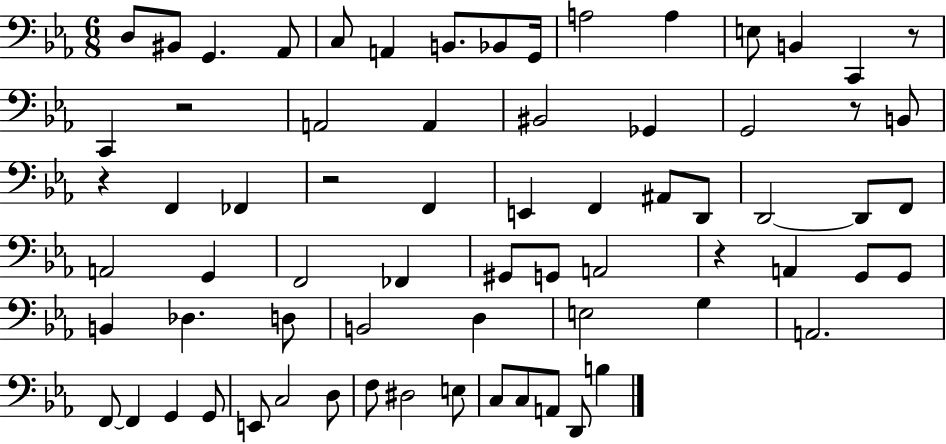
{
  \clef bass
  \numericTimeSignature
  \time 6/8
  \key ees \major
  d8 bis,8 g,4. aes,8 | c8 a,4 b,8. bes,8 g,16 | a2 a4 | e8 b,4 c,4 r8 | \break c,4 r2 | a,2 a,4 | bis,2 ges,4 | g,2 r8 b,8 | \break r4 f,4 fes,4 | r2 f,4 | e,4 f,4 ais,8 d,8 | d,2~ d,8 f,8 | \break a,2 g,4 | f,2 fes,4 | gis,8 g,8 a,2 | r4 a,4 g,8 g,8 | \break b,4 des4. d8 | b,2 d4 | e2 g4 | a,2. | \break f,8~ f,4 g,4 g,8 | e,8 c2 d8 | f8 dis2 e8 | c8 c8 a,8 d,8 b4 | \break \bar "|."
}